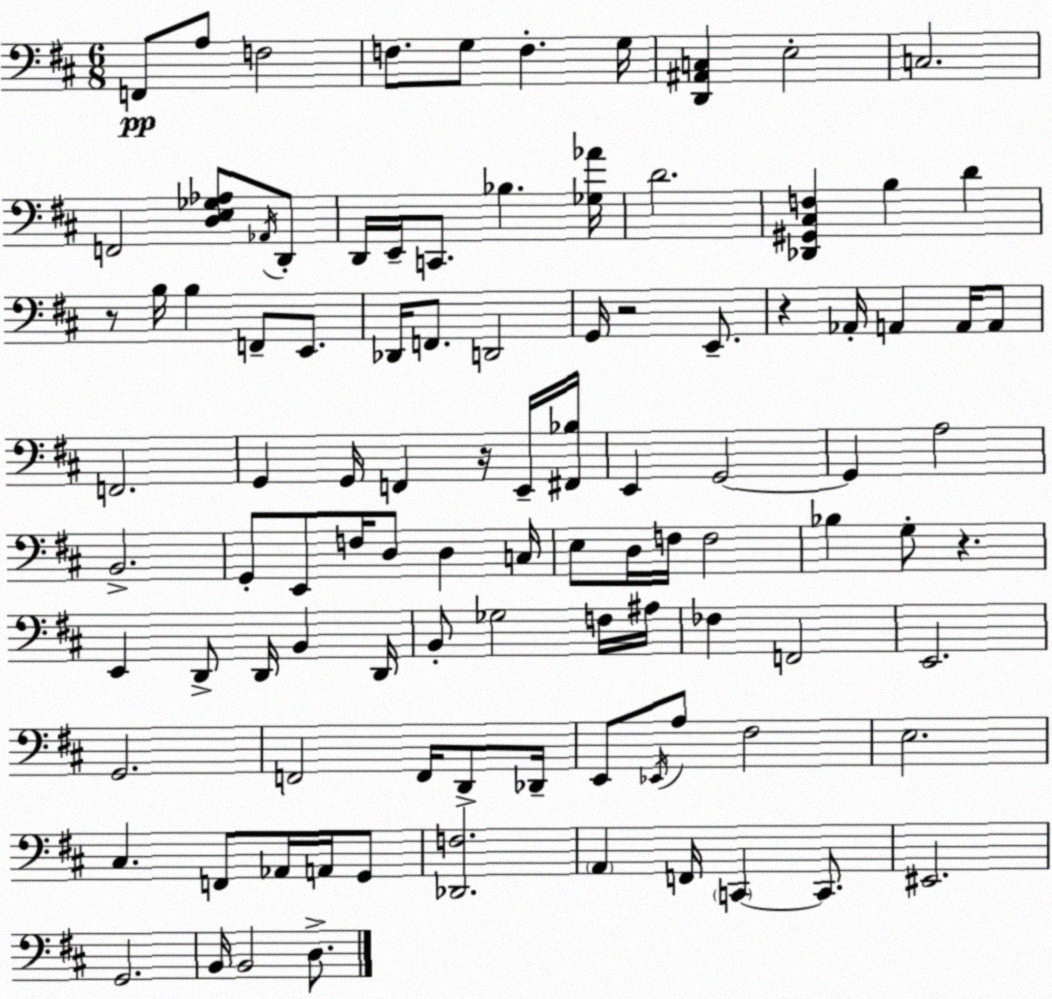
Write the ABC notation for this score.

X:1
T:
M:6/8
L:1/8
K:D clef=bass
!pp!=F,, A, =F,4 | =F,3/2 G, .=F,3 G,/2 | [D,,^A,,=C,]2 .E,4 | =C,6 |
=F,,4 [D,E,_G,_A,] {/_A,,/2} .D,, | D,,/2 !tenuto!E,,/2 =C,,3/2 _B,3 [_G,_A]/2 | D6 | [_D,,^G,,C,=F,]2 B,2 =D2 |
z B,/2 B,2 !tenuto!=F,, E,,3/2 | _D,,/2 =F,,3/2 =D,,4 | G,,/2 z4 !tenuto!E,,3/2 | z2 ._A,,/2 =A,,2 =A,,/2 =A,, |
=F,,6 | G,,2 G,,/2 =F,,2 z/2 !tenuto!E,,/2 [^F,,_B,]/2 | E,,2 G,,4- | G,,2 A,4 |
!accent!B,,6 | .G,, E,, =F,/2 D, D,2 =C,/2 | E, D,/2 =F,/2 =F,4 | _B,2 .G, z3 |
E,,2 !accent!D,, D,,/2 B,,2 D,,/2 | .B,, _G,4 =F,/2 ^A,/2 | _F,2 =F,,4 | E,,6 |
G,,6 | =F,,4 =F,,/2 !accent!D,, !tenuto!_D,,/2 | E,, {/_E,,/2} A, F,4 | E,6 |
C,3 =F,, _A,,/2 =A,,/2 G,, | [_D,,=F,]6 | A,,2 =F,,/2 =C,,2- =C,,3/2 | ^E,,6 |
G,,6 | B,,/2 B,,4 !accent!D,3/2 |]